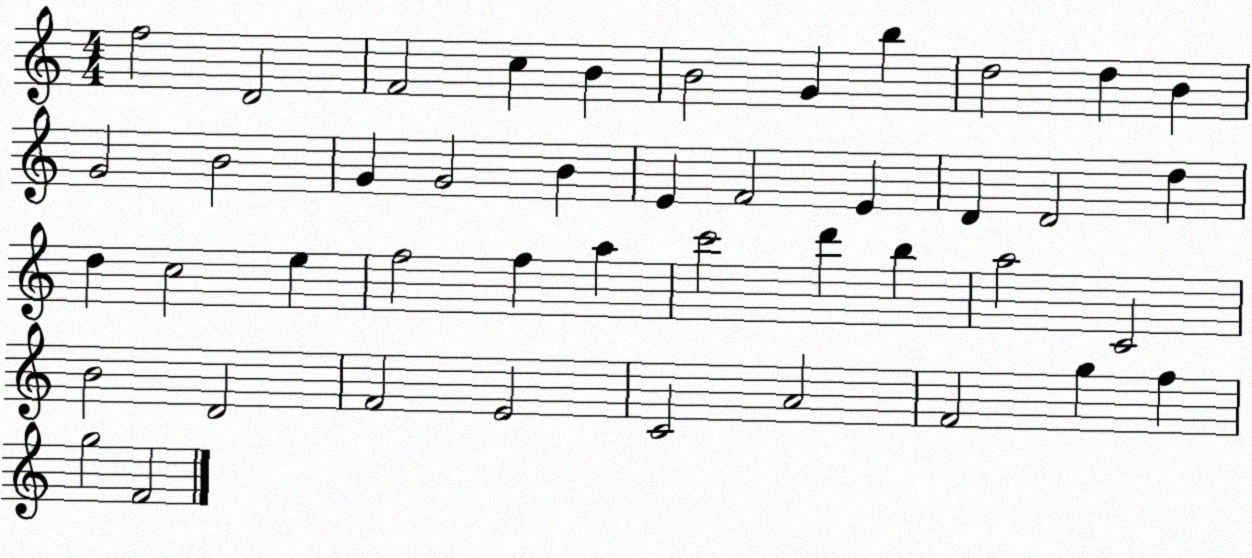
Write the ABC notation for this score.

X:1
T:
M:4/4
L:1/8
K:C
f4 D4 | F4 c2 B2 | B4 G2 b2 | d4 d2 B2 |
G4 B4 | G2 G4 B2 | E2 F4 E2 | D2 D4 d2 |
d2 c4 e2 | f4 f2 a2 | c'4 d'2 b2 | a4 C4 |
B4 D4 | F4 E4 | C4 A4 | F4 g2 f2 |
g4 F4 |]